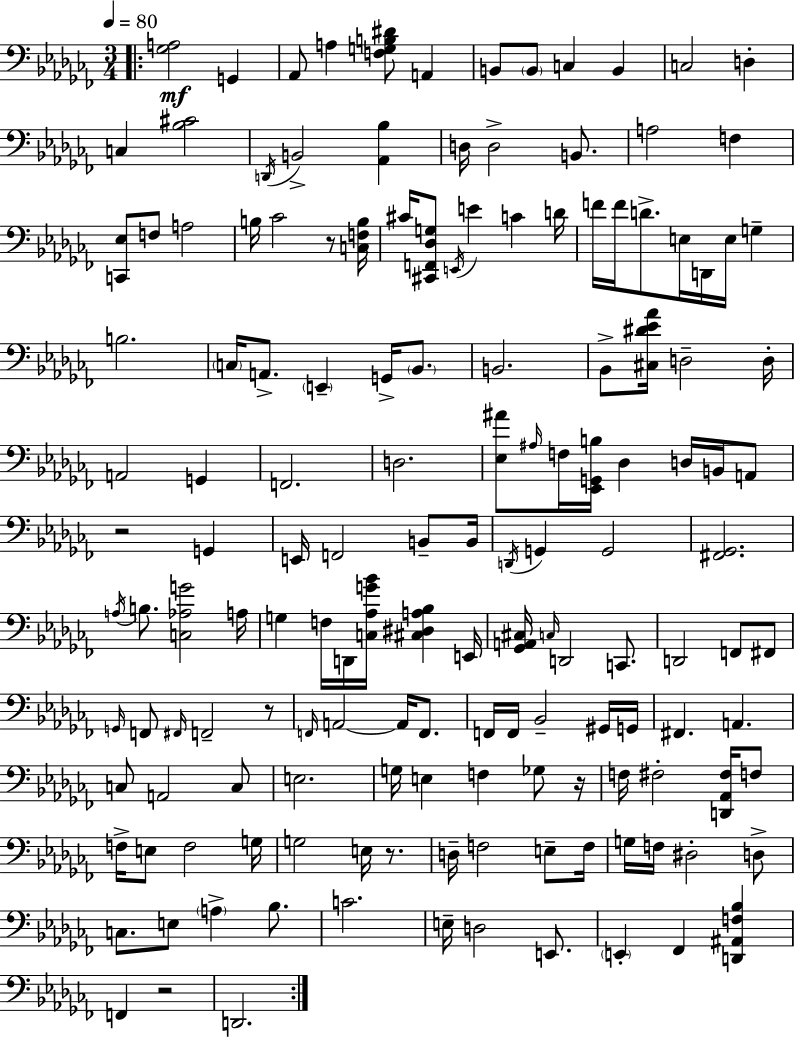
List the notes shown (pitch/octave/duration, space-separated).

[Gb3,A3]/h G2/q Ab2/e A3/q [F3,G3,B3,D#4]/e A2/q B2/e B2/e C3/q B2/q C3/h D3/q C3/q [Bb3,C#4]/h {D2/s} B2/h [Ab2,Bb3]/q D3/s D3/h B2/e. A3/h F3/q [C2,Eb3]/e F3/e A3/h B3/s Cb4/h R/e [C3,F3,B3]/s C#4/s [C#2,F2,Db3,G3]/e {E2/s} E4/q C4/q D4/s F4/s F4/s D4/e. E3/s D2/s E3/s G3/q B3/h. C3/s A2/e. E2/q G2/s Bb2/e. B2/h. Bb2/e [C#3,D#4,Eb4,Ab4]/s D3/h D3/s A2/h G2/q F2/h. D3/h. [Eb3,A#4]/e {A#3/s} F3/s [Eb2,G2,B3]/s Db3/q D3/s B2/s A2/e R/h G2/q E2/s F2/h B2/e B2/s {D2/s} G2/q G2/h [F#2,Gb2]/h. {A3/s} B3/e. [C3,Ab3,G4]/h A3/s G3/q F3/s D2/s [C3,Ab3,G4,Bb4]/s [C#3,D#3,A3,Bb3]/q E2/s [Gb2,A2,C#3]/s {C3/s} D2/h C2/e. D2/h F2/e F#2/e {G2/s} F2/e {F#2/s} F2/h R/e {F2/s} A2/h A2/s F2/e. F2/s F2/s Bb2/h G#2/s G2/s F#2/q. A2/q. C3/e A2/h C3/e E3/h. G3/s E3/q F3/q Gb3/e R/s F3/s F#3/h [D2,Ab2,F#3]/s F3/e F3/s E3/e F3/h G3/s G3/h E3/s R/e. D3/s F3/h E3/e F3/s G3/s F3/s D#3/h D3/e C3/e. E3/e A3/q Bb3/e. C4/h. E3/s D3/h E2/e. E2/q Fb2/q [D2,A#2,F3,Bb3]/q F2/q R/h D2/h.